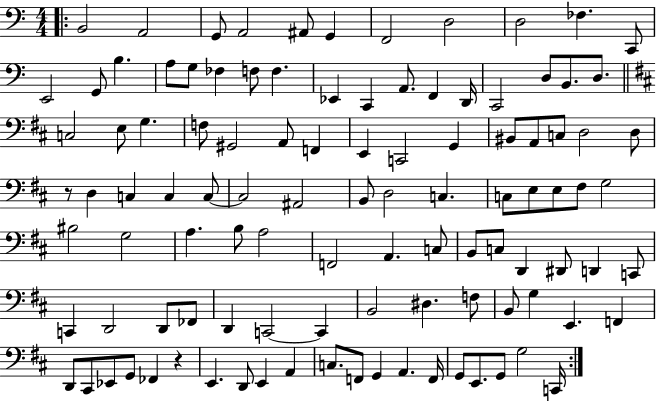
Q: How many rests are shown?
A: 2